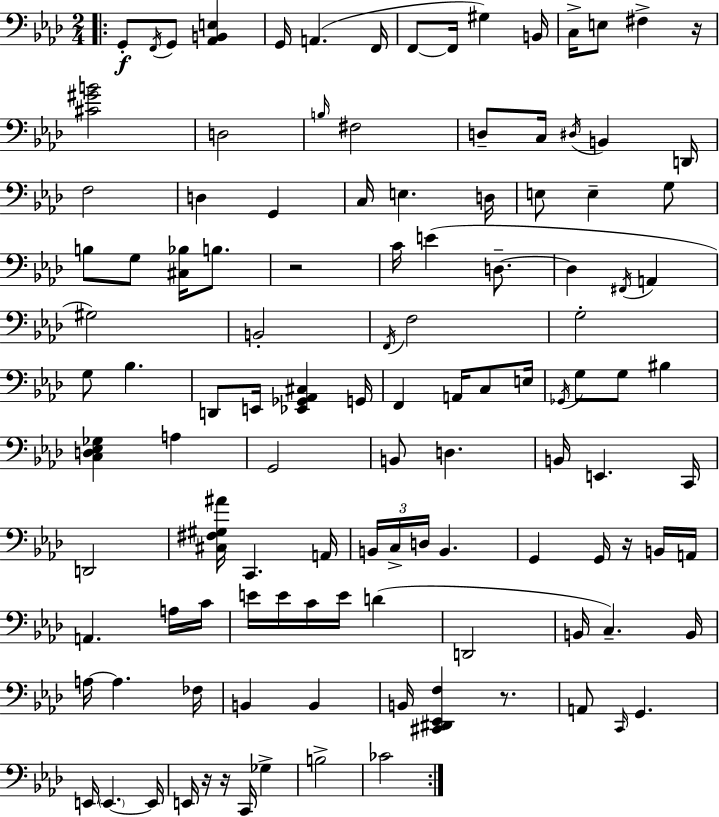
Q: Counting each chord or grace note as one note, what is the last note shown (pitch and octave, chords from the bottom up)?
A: Cb4